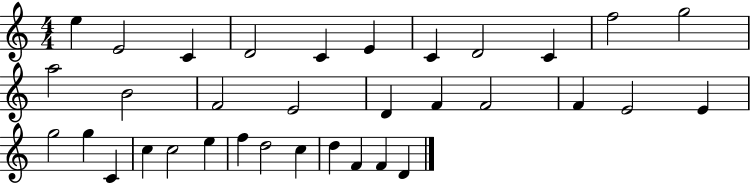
E5/q E4/h C4/q D4/h C4/q E4/q C4/q D4/h C4/q F5/h G5/h A5/h B4/h F4/h E4/h D4/q F4/q F4/h F4/q E4/h E4/q G5/h G5/q C4/q C5/q C5/h E5/q F5/q D5/h C5/q D5/q F4/q F4/q D4/q